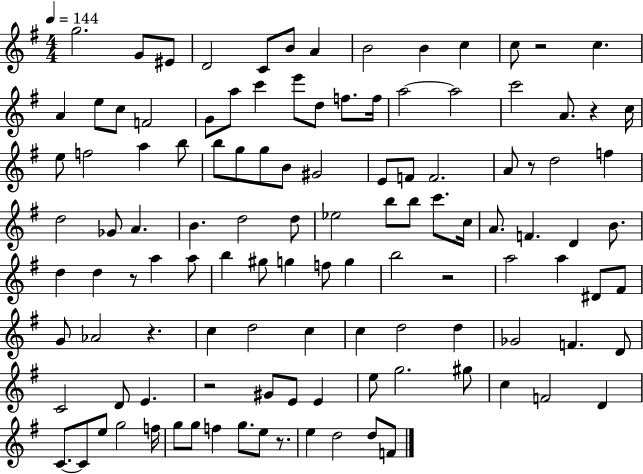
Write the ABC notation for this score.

X:1
T:
M:4/4
L:1/8
Q:1/4=144
K:G
g6 G ^E | D4 C B A2 | B4 B2 c2 | c z4 c3 |
A2 e c =F4 | G a c'2 e' d =f3/2 =f/2 | a4- a4 | c'4 A3/2 z2 c/2 |
e =f4 a2 b | b g g B ^G4 | E =F =F6 | A z d4 =f2 |
d4 _G A3 | B3 d4 d | _e4 b b c'3/2 c/2 | A3/2 =F3 D2 B3/2 |
d2 d2 z a2 a | b2 ^g =g2 =f =g2 | b4 z4 | a4 a2 ^D F |
G _A4 z3 | c2 d4 c2 | c2 d4 d2 | _G4 =F3 D |
C4 D E3 | z4 ^G E E2 | e g6 ^g | c2 =F4 D2 |
C3/2- C e g4 =f/2 | g g =f2 g3/2 e z3/2 | e2 d4 d =F |]